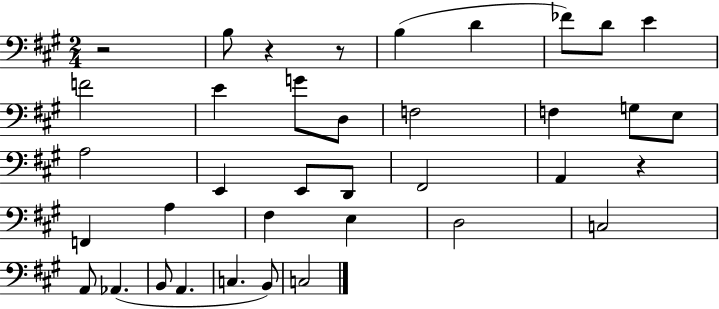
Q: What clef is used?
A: bass